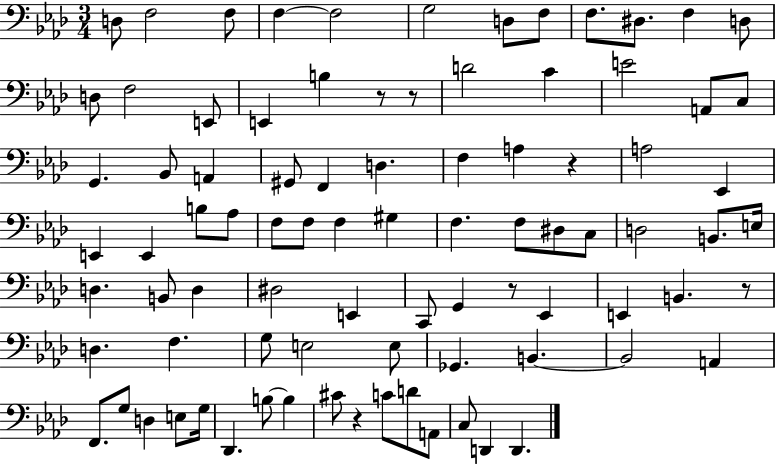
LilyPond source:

{
  \clef bass
  \numericTimeSignature
  \time 3/4
  \key aes \major
  d8 f2 f8 | f4~ f2 | g2 d8 f8 | f8. dis8. f4 d8 | \break d8 f2 e,8 | e,4 b4 r8 r8 | d'2 c'4 | e'2 a,8 c8 | \break g,4. bes,8 a,4 | gis,8 f,4 d4. | f4 a4 r4 | a2 ees,4 | \break e,4 e,4 b8 aes8 | f8 f8 f4 gis4 | f4. f8 dis8 c8 | d2 b,8. e16 | \break d4. b,8 d4 | dis2 e,4 | c,8 g,4 r8 ees,4 | e,4 b,4. r8 | \break d4. f4. | g8 e2 e8 | ges,4. b,4.~ | b,2 a,4 | \break f,8. g8 d4 e8 g16 | des,4. b8~ b4 | cis'8 r4 c'8 d'8 a,8 | c8 d,4 d,4. | \break \bar "|."
}